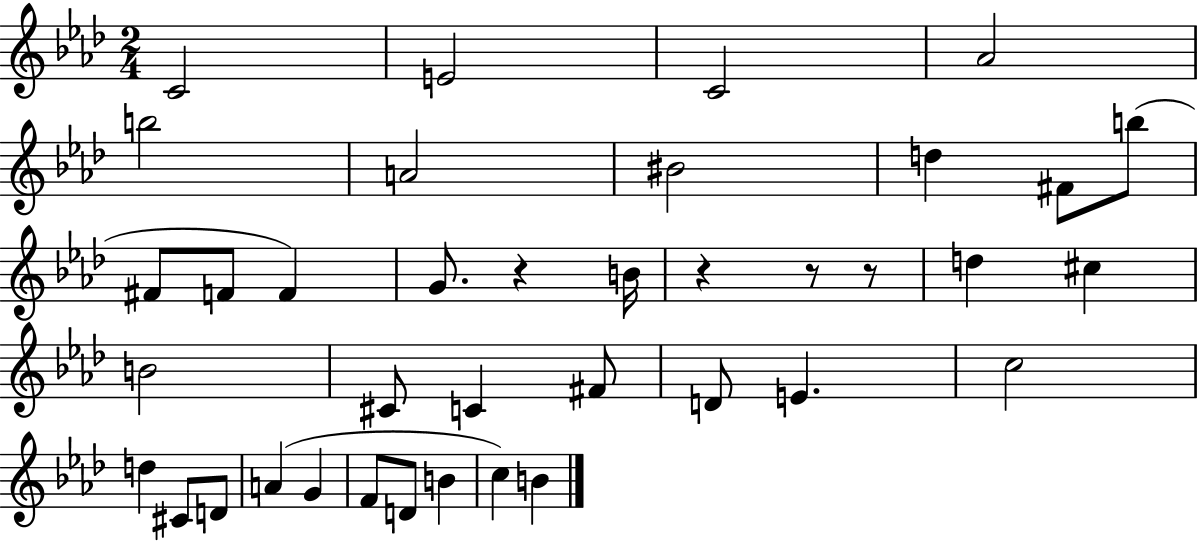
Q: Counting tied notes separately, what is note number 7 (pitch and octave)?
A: B#4